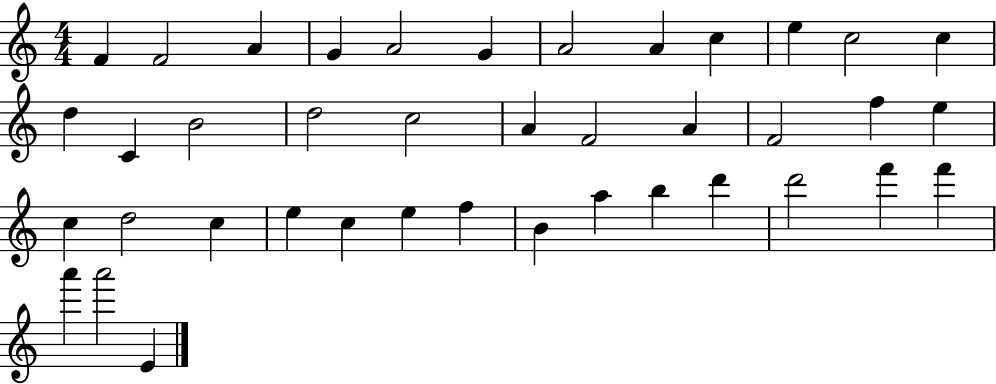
F4/q F4/h A4/q G4/q A4/h G4/q A4/h A4/q C5/q E5/q C5/h C5/q D5/q C4/q B4/h D5/h C5/h A4/q F4/h A4/q F4/h F5/q E5/q C5/q D5/h C5/q E5/q C5/q E5/q F5/q B4/q A5/q B5/q D6/q D6/h F6/q F6/q A6/q A6/h E4/q